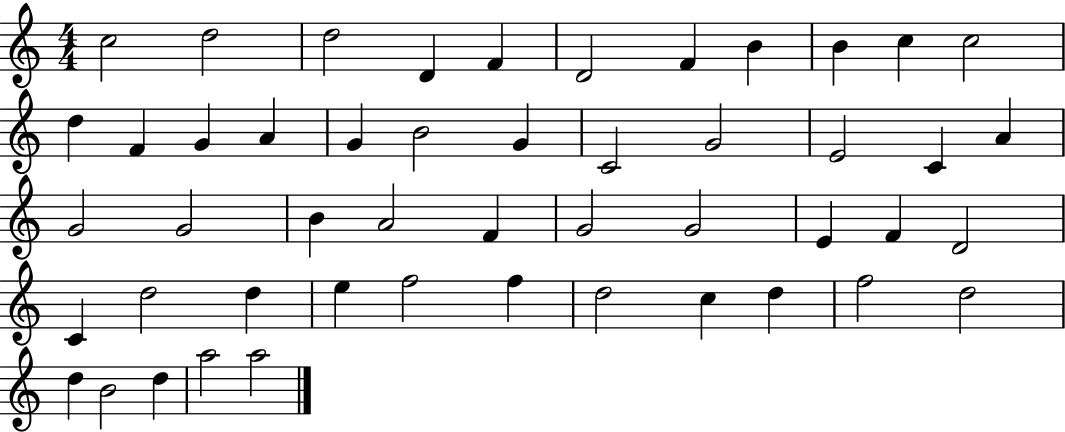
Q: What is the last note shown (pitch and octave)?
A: A5